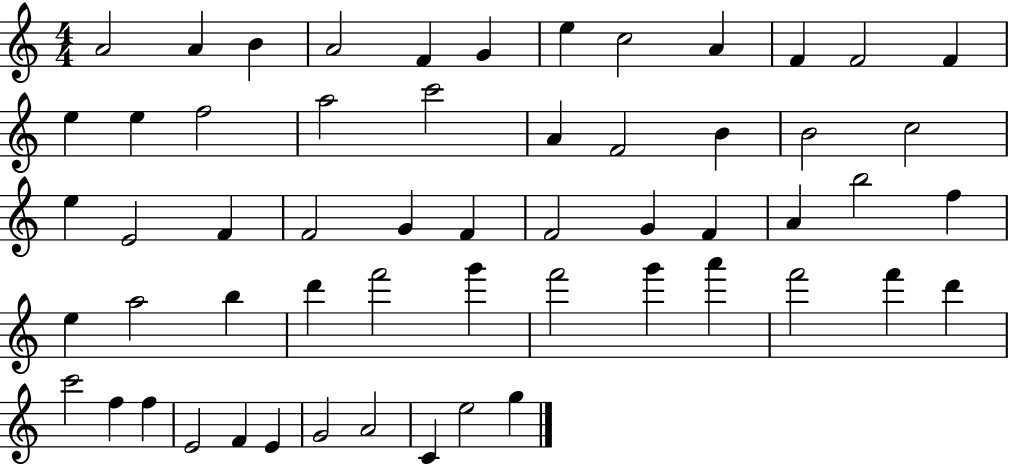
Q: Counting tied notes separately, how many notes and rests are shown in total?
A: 57